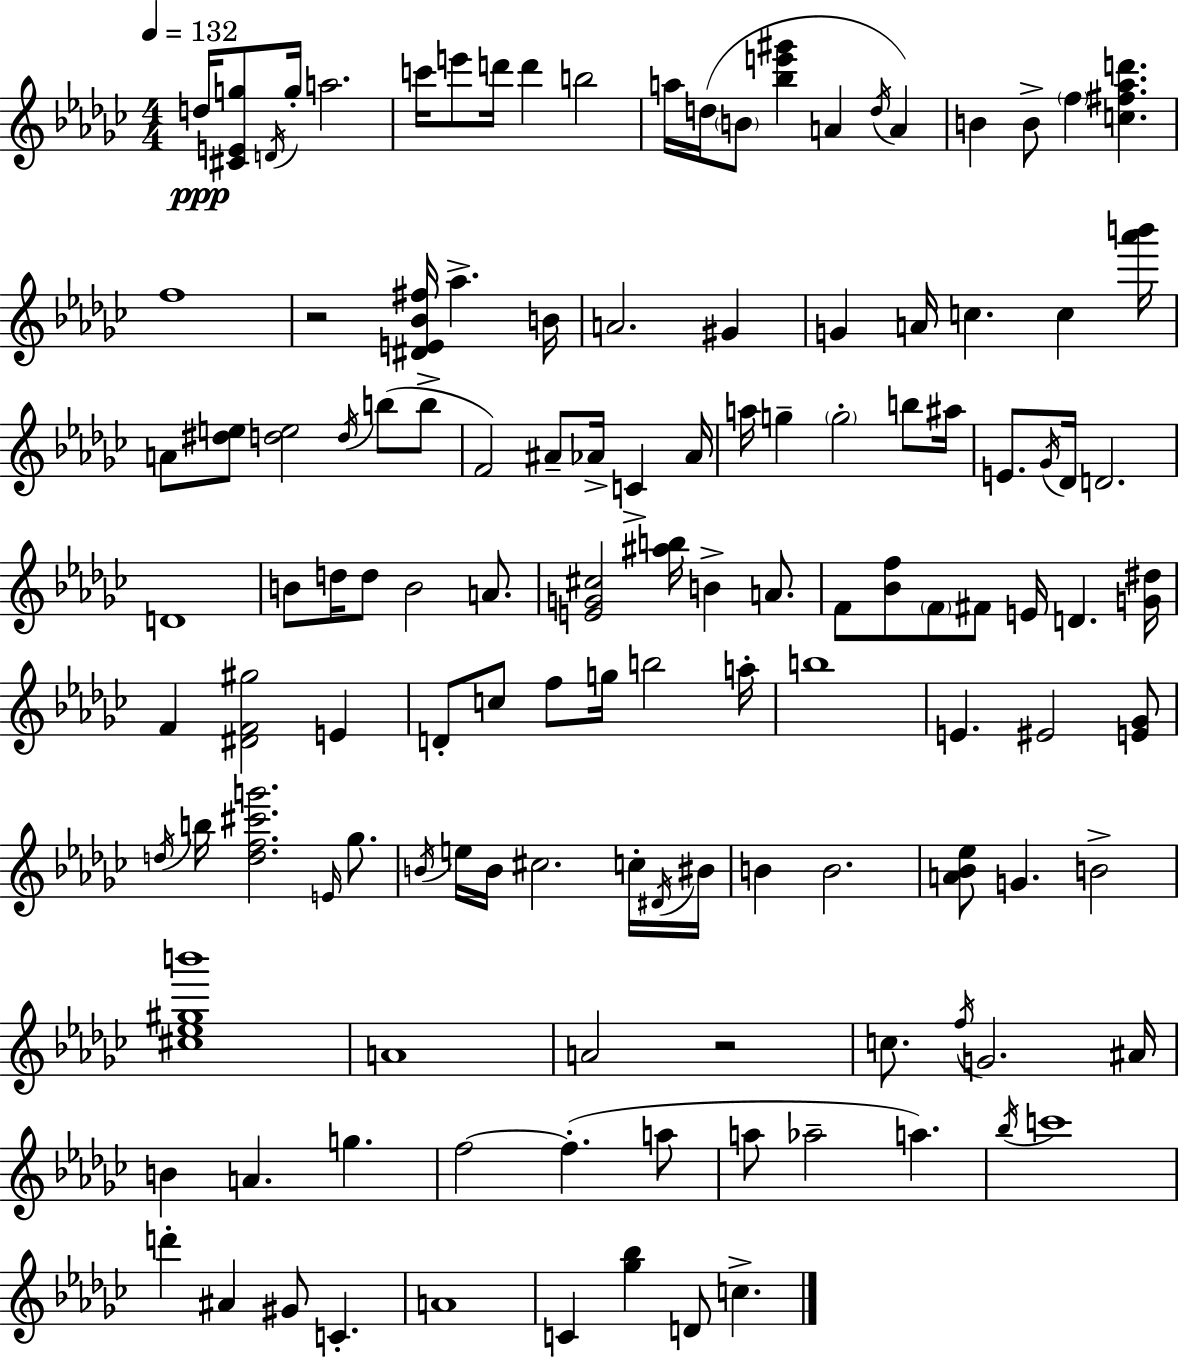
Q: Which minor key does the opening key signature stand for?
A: Eb minor